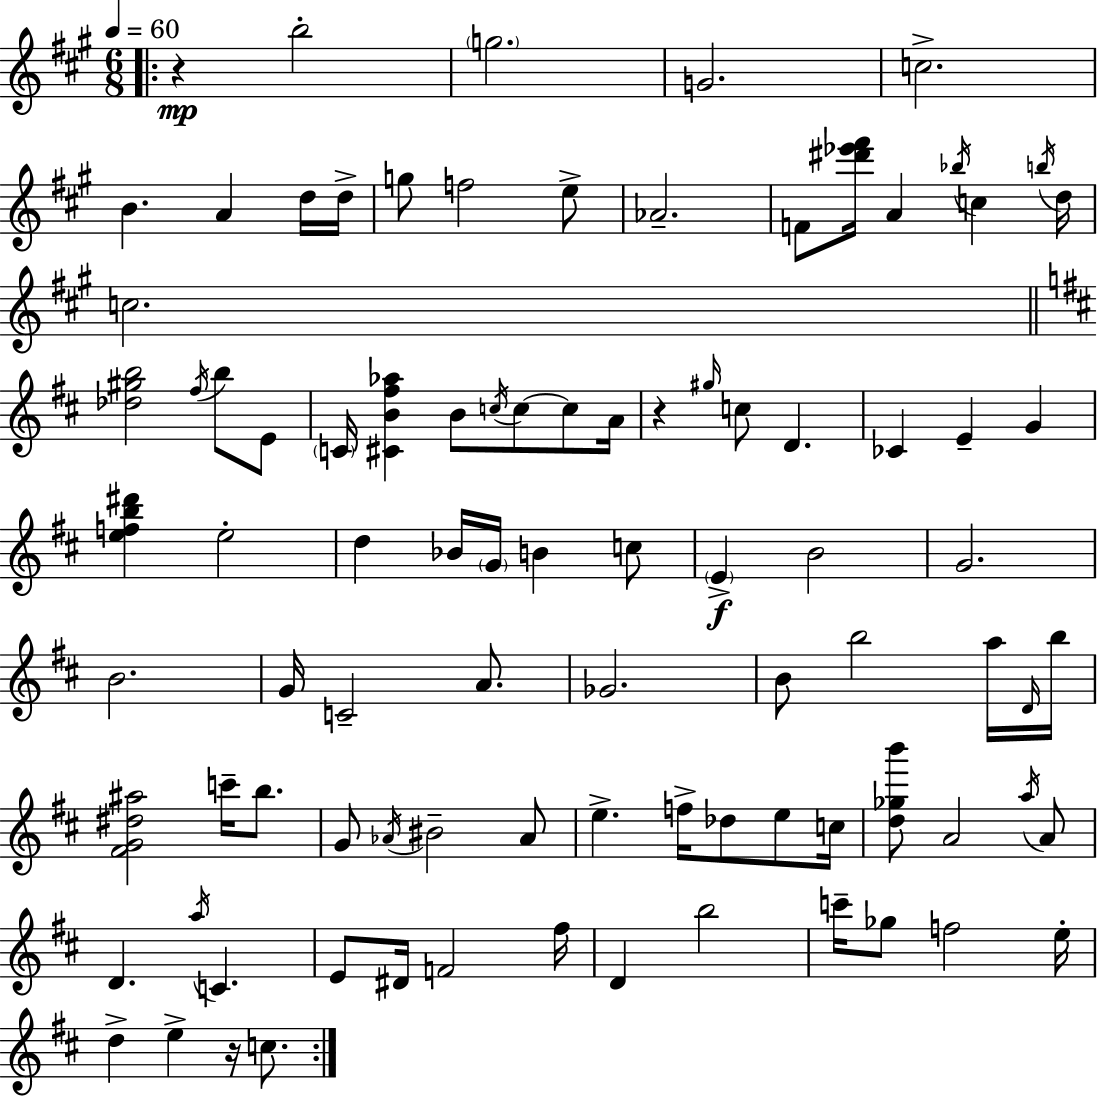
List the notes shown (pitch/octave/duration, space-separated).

R/q B5/h G5/h. G4/h. C5/h. B4/q. A4/q D5/s D5/s G5/e F5/h E5/e Ab4/h. F4/e [D#6,Eb6,F#6]/s A4/q {Bb5/s} C5/q {B5/s} D5/s C5/h. [Db5,G#5,B5]/h {F#5/s} B5/e E4/e C4/s [C#4,B4,F#5,Ab5]/q B4/e {C5/s} C5/e C5/e A4/s R/q {G#5/s} C5/e D4/q. Cb4/q E4/q G4/q [E5,F5,B5,D#6]/q E5/h D5/q Bb4/s G4/s B4/q C5/e E4/q B4/h G4/h. B4/h. G4/s C4/h A4/e. Gb4/h. B4/e B5/h A5/s {D4/s} B5/s [F#4,G4,D#5,A#5]/h C6/s B5/e. G4/e {Ab4/s} B#4/h Ab4/e E5/q. F5/s Db5/e E5/e C5/s [D5,Gb5,B6]/e A4/h {A5/s} A4/e D4/q. {A5/s} C4/q. E4/e D#4/s F4/h F#5/s D4/q B5/h C6/s Gb5/e F5/h E5/s D5/q E5/q R/s C5/e.